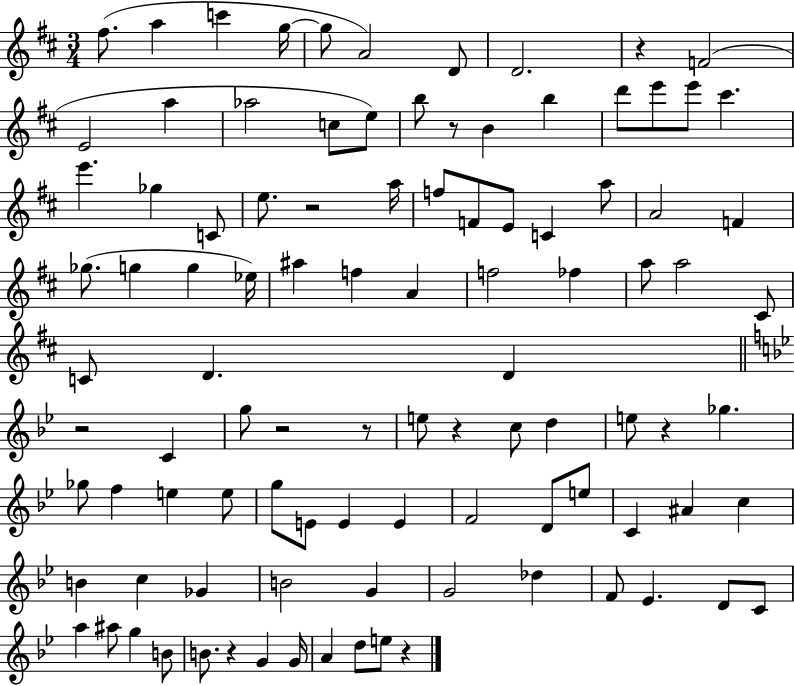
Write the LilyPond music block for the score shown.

{
  \clef treble
  \numericTimeSignature
  \time 3/4
  \key d \major
  fis''8.( a''4 c'''4 g''16~ | g''8 a'2) d'8 | d'2. | r4 f'2( | \break e'2 a''4 | aes''2 c''8 e''8) | b''8 r8 b'4 b''4 | d'''8 e'''8 e'''8 cis'''4. | \break e'''4. ges''4 c'8 | e''8. r2 a''16 | f''8 f'8 e'8 c'4 a''8 | a'2 f'4 | \break ges''8.( g''4 g''4 ees''16) | ais''4 f''4 a'4 | f''2 fes''4 | a''8 a''2 cis'8 | \break c'8 d'4. d'4 | \bar "||" \break \key g \minor r2 c'4 | g''8 r2 r8 | e''8 r4 c''8 d''4 | e''8 r4 ges''4. | \break ges''8 f''4 e''4 e''8 | g''8 e'8 e'4 e'4 | f'2 d'8 e''8 | c'4 ais'4 c''4 | \break b'4 c''4 ges'4 | b'2 g'4 | g'2 des''4 | f'8 ees'4. d'8 c'8 | \break a''4 ais''8 g''4 b'8 | b'8. r4 g'4 g'16 | a'4 d''8 e''8 r4 | \bar "|."
}